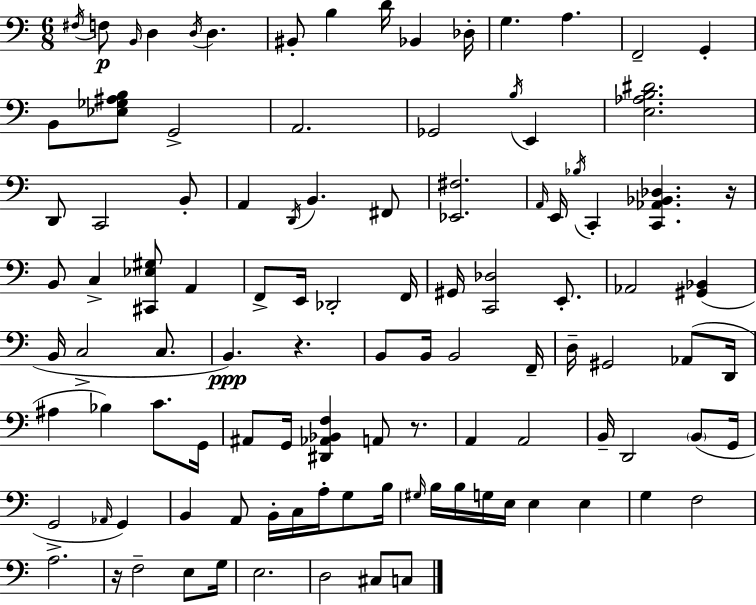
{
  \clef bass
  \numericTimeSignature
  \time 6/8
  \key a \minor
  \acciaccatura { fis16 }\p f8 \grace { b,16 } d4 \acciaccatura { d16 } d4. | bis,8-. b4 d'16 bes,4 des16-. | g4. a4. | f,2-- g,4-. | \break b,8 <ees ges ais b>8 g,2-> | a,2. | ges,2 \acciaccatura { b16 } e,4 | <e aes b dis'>2. | \break d,8 c,2 b,8-. | a,4 \acciaccatura { d,16 } b,4. fis,8 | <ees, fis>2. | \grace { a,16 } e,16 \acciaccatura { bes16 } c,4-. <c, aes, bes, des>4. r16 | \break b,8 c4-> <cis, ees gis>8 a,4 | f,8-> e,16 des,2-. f,16 | gis,16 <c, des>2 e,8.-. | aes,2 <gis, bes,>4( | \break b,16 c2-> c8. | b,4.\ppp) r4. | b,8 b,16 b,2 f,16-- | d16-- gis,2 aes,8( d,16 | \break ais4 bes4) c'8. g,16 | ais,8 g,16 <dis, aes, bes, f>4 a,8 r8. | a,4 a,2 | b,16-- d,2 \parenthesize b,8( g,16 | \break g,2-> \grace { aes,16 } g,4) | b,4 a,8 b,16-. c16 a16-. g8 b16 | \grace { gis16 } b16 b16 g16 e16 e4 e4 | g4 f2 | \break a2. | r16 f2-- e8 g16 | e2. | d2 cis8 c8 | \break \bar "|."
}